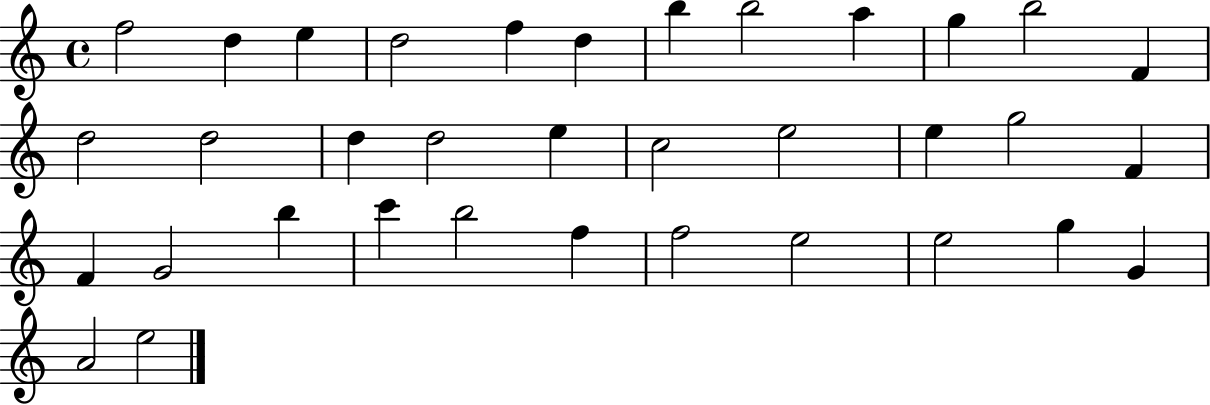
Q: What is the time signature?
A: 4/4